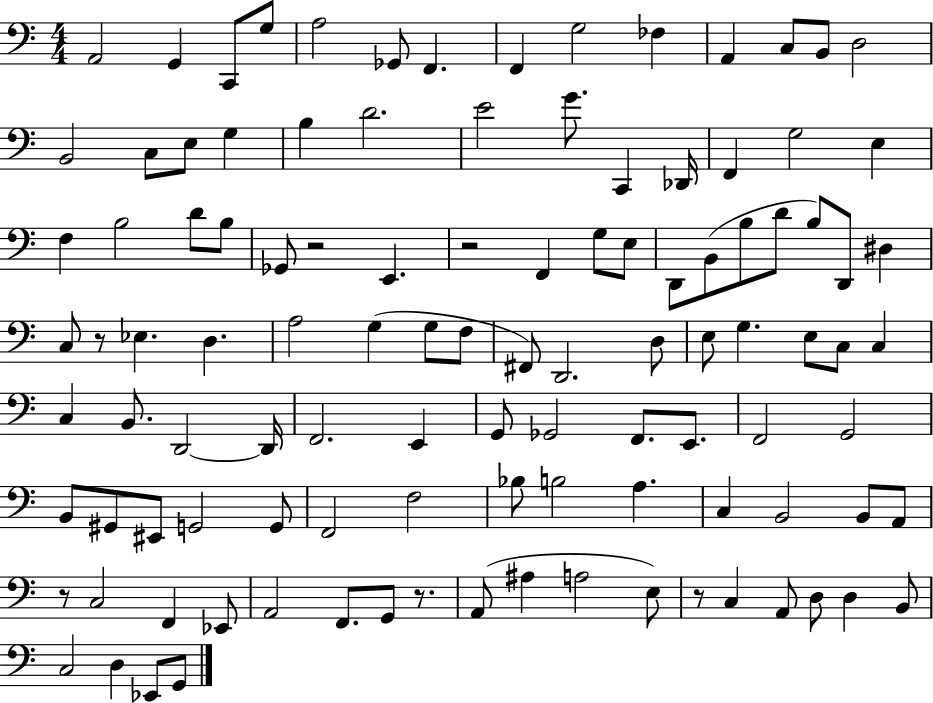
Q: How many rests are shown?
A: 6